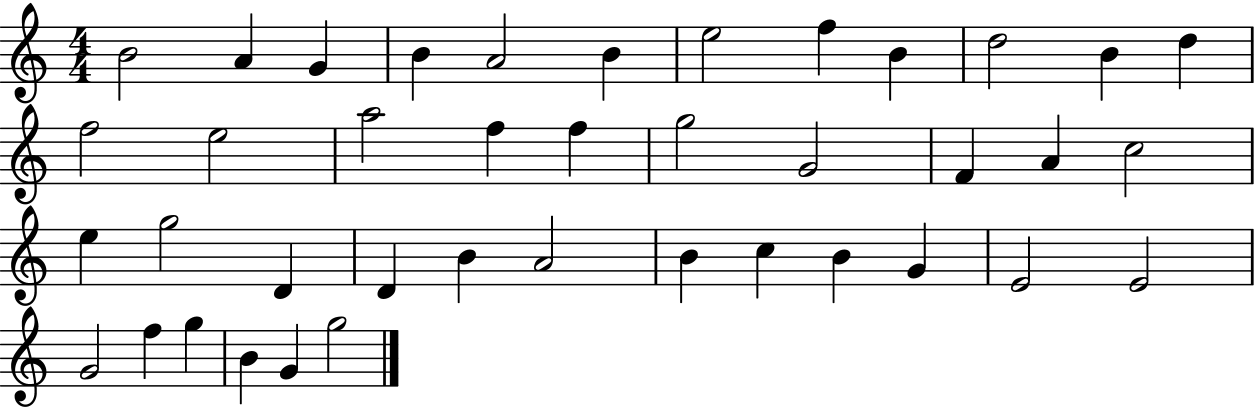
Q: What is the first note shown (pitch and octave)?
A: B4